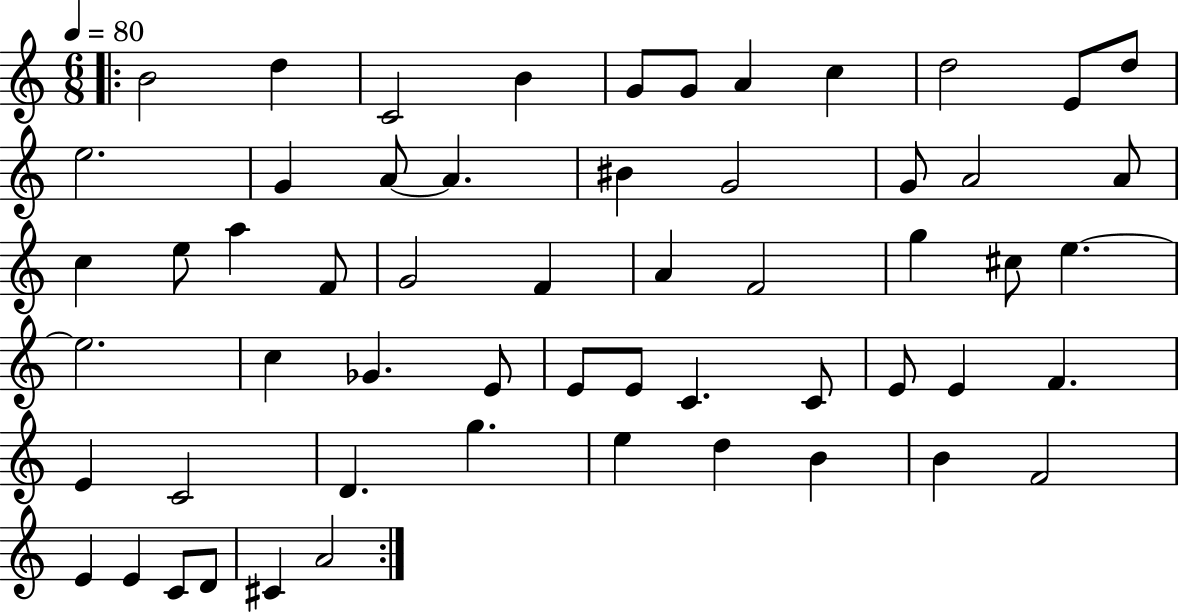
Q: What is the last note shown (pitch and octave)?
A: A4